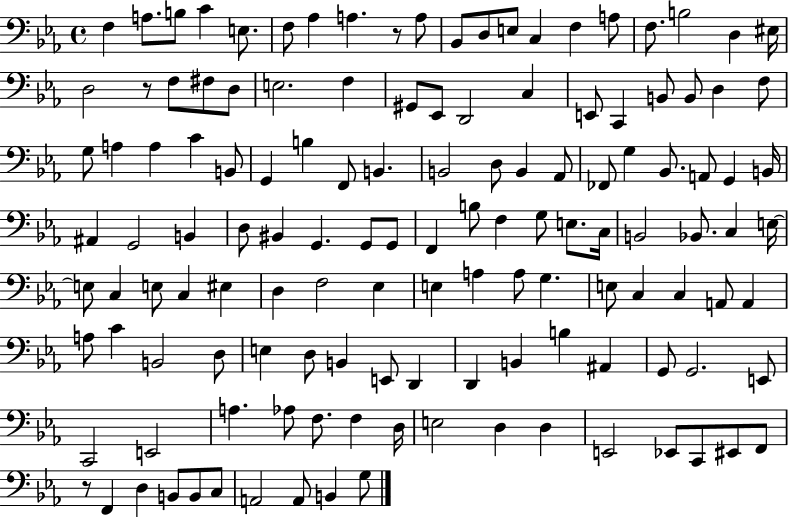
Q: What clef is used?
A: bass